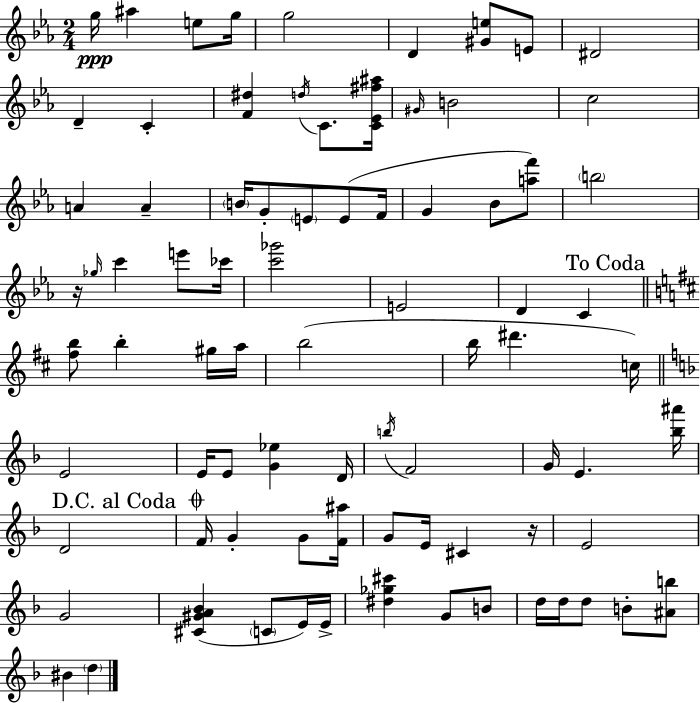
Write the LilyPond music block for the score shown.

{
  \clef treble
  \numericTimeSignature
  \time 2/4
  \key ees \major
  g''16\ppp ais''4 e''8 g''16 | g''2 | d'4 <gis' e''>8 e'8 | dis'2 | \break d'4-- c'4-. | <f' dis''>4 \acciaccatura { d''16 } c'8. <c' ees' fis'' ais''>16 | \grace { gis'16 } b'2 | c''2 | \break a'4 a'4-- | \parenthesize b'16 g'8-. \parenthesize e'8 e'8( f'16 | g'4 bes'8 <a'' f'''>8) | \parenthesize b''2 | \break r16 \grace { ges''16 } c'''4 e'''8 ces'''16 | <c''' ges'''>2 | e'2 | d'4 c'4 | \break \once \override Score.RehearsalMark.break-visibility = #begin-of-line-invisible \once \override Score.RehearsalMark.self-alignment-X = #RIGHT \mark "To Coda" \bar "||" \break \key d \major <fis'' b''>8 b''4-. gis''16 a''16 | b''2( | b''16 dis'''4. c''16) | \bar "||" \break \key f \major e'2 | e'16 e'8 <g' ees''>4 d'16 | \acciaccatura { b''16 } f'2 | g'16 e'4. <bes'' ais'''>16 | \break d'2 | \once \override Score.RehearsalMark.break-visibility = #begin-of-line-invisible \once \override Score.RehearsalMark.self-alignment-X = #RIGHT \mark "D.C. al Coda" <>^\markup { \musicglyph "scripts.coda" } f'16 g'4-. g'8 <f' ais''>16 | g'8 e'16 cis'4 r16 | e'2 | \break g'2 | <cis' gis' a' bes'>4( \parenthesize c'8 e'16) e'16-> | <dis'' ges'' cis'''>4 g'8 b'8 | d''16 d''16 d''8 b'8-. <ais' b''>8 | \break bis'4 \parenthesize d''4 | \bar "|."
}